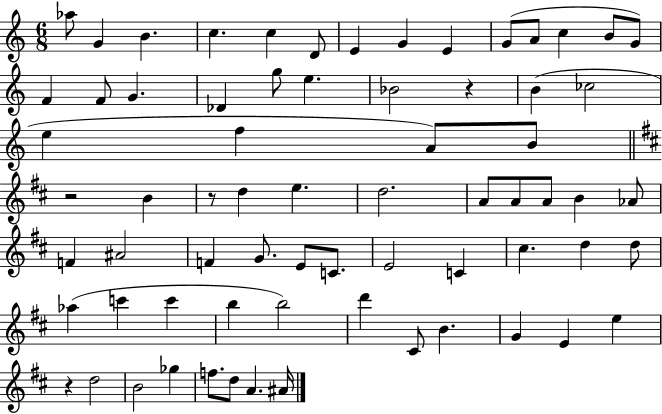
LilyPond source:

{
  \clef treble
  \numericTimeSignature
  \time 6/8
  \key c \major
  aes''8 g'4 b'4. | c''4. c''4 d'8 | e'4 g'4 e'4 | g'8( a'8 c''4 b'8 g'8) | \break f'4 f'8 g'4. | des'4 g''8 e''4. | bes'2 r4 | b'4( ces''2 | \break e''4 f''4 a'8) b'8 | \bar "||" \break \key d \major r2 b'4 | r8 d''4 e''4. | d''2. | a'8 a'8 a'8 b'4 aes'8 | \break f'4 ais'2 | f'4 g'8. e'8 c'8. | e'2 c'4 | cis''4. d''4 d''8 | \break aes''4( c'''4 c'''4 | b''4 b''2) | d'''4 cis'8 b'4. | g'4 e'4 e''4 | \break r4 d''2 | b'2 ges''4 | f''8. d''8 a'4. ais'16 | \bar "|."
}